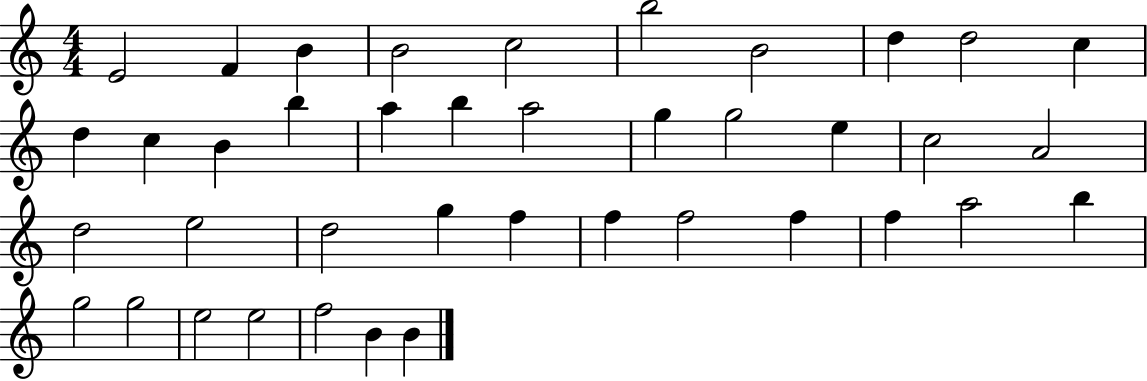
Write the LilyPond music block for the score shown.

{
  \clef treble
  \numericTimeSignature
  \time 4/4
  \key c \major
  e'2 f'4 b'4 | b'2 c''2 | b''2 b'2 | d''4 d''2 c''4 | \break d''4 c''4 b'4 b''4 | a''4 b''4 a''2 | g''4 g''2 e''4 | c''2 a'2 | \break d''2 e''2 | d''2 g''4 f''4 | f''4 f''2 f''4 | f''4 a''2 b''4 | \break g''2 g''2 | e''2 e''2 | f''2 b'4 b'4 | \bar "|."
}